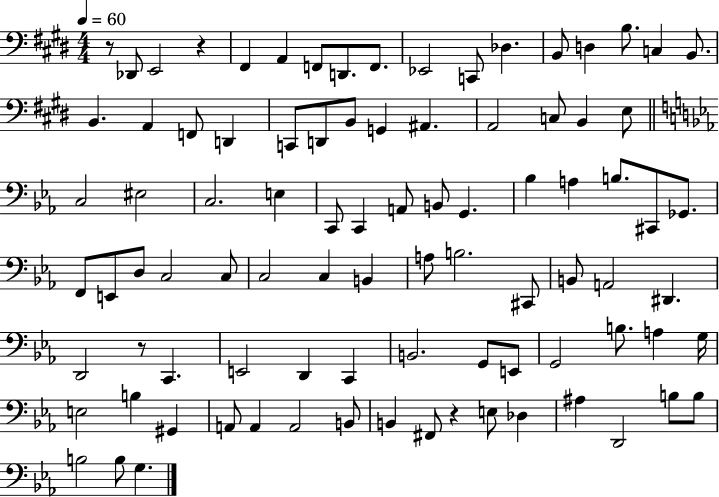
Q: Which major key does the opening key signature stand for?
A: E major